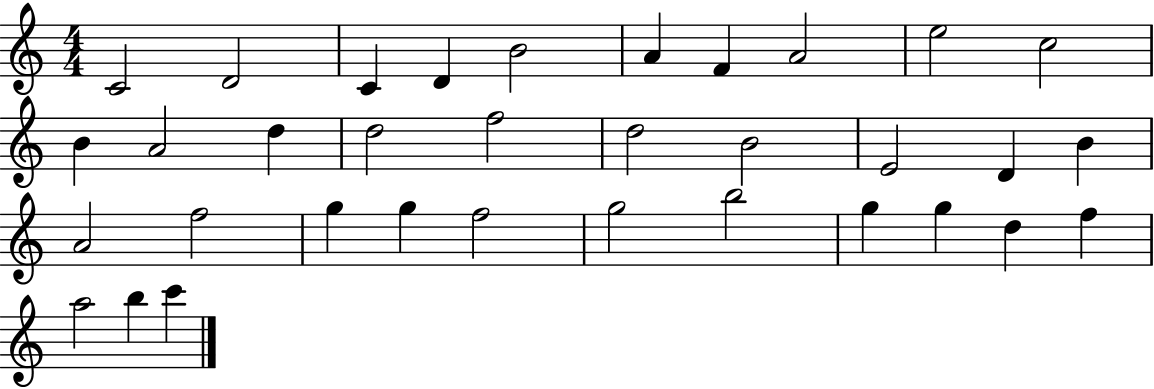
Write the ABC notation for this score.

X:1
T:
M:4/4
L:1/8
K:C
C4 D4 | C2 D2 B4 | A2 F2 A4 | e4 c4 |
B2 A4 d2 | d4 f4 | d4 B4 | E4 D2 B2 |
A4 f4 | g2 g2 f4 | g4 b4 | g2 g2 d2 f2 |
a4 b2 c'2 |]